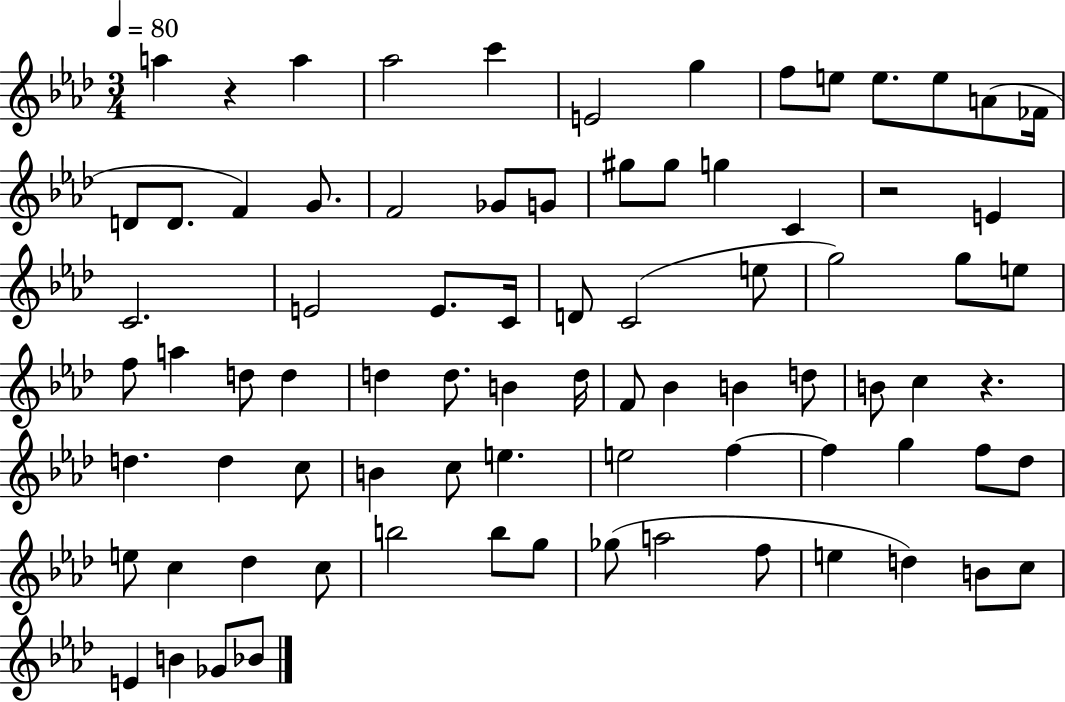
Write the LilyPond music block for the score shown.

{
  \clef treble
  \numericTimeSignature
  \time 3/4
  \key aes \major
  \tempo 4 = 80
  a''4 r4 a''4 | aes''2 c'''4 | e'2 g''4 | f''8 e''8 e''8. e''8 a'8( fes'16 | \break d'8 d'8. f'4) g'8. | f'2 ges'8 g'8 | gis''8 gis''8 g''4 c'4 | r2 e'4 | \break c'2. | e'2 e'8. c'16 | d'8 c'2( e''8 | g''2) g''8 e''8 | \break f''8 a''4 d''8 d''4 | d''4 d''8. b'4 d''16 | f'8 bes'4 b'4 d''8 | b'8 c''4 r4. | \break d''4. d''4 c''8 | b'4 c''8 e''4. | e''2 f''4~ | f''4 g''4 f''8 des''8 | \break e''8 c''4 des''4 c''8 | b''2 b''8 g''8 | ges''8( a''2 f''8 | e''4 d''4) b'8 c''8 | \break e'4 b'4 ges'8 bes'8 | \bar "|."
}